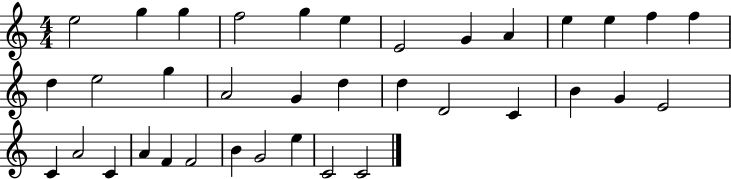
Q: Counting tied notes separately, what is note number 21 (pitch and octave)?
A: D4